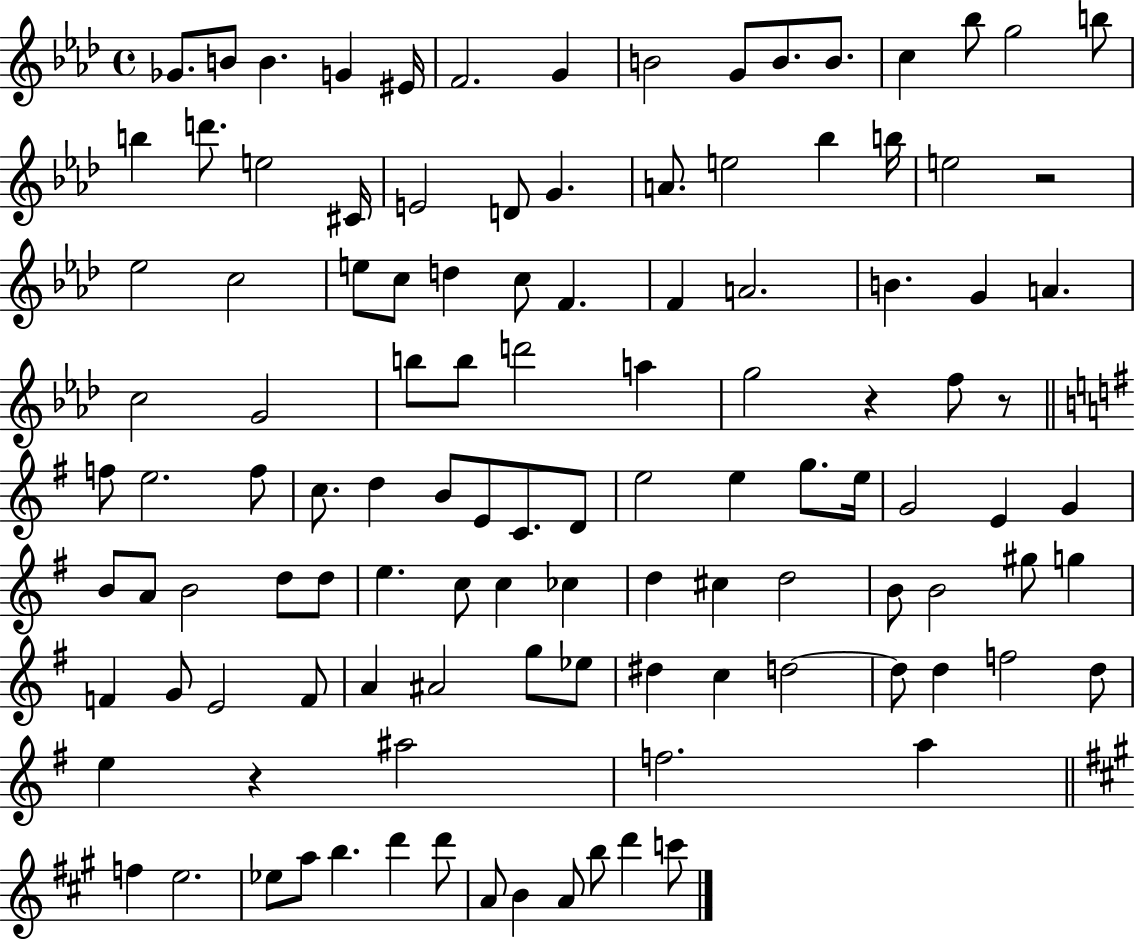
Gb4/e. B4/e B4/q. G4/q E#4/s F4/h. G4/q B4/h G4/e B4/e. B4/e. C5/q Bb5/e G5/h B5/e B5/q D6/e. E5/h C#4/s E4/h D4/e G4/q. A4/e. E5/h Bb5/q B5/s E5/h R/h Eb5/h C5/h E5/e C5/e D5/q C5/e F4/q. F4/q A4/h. B4/q. G4/q A4/q. C5/h G4/h B5/e B5/e D6/h A5/q G5/h R/q F5/e R/e F5/e E5/h. F5/e C5/e. D5/q B4/e E4/e C4/e. D4/e E5/h E5/q G5/e. E5/s G4/h E4/q G4/q B4/e A4/e B4/h D5/e D5/e E5/q. C5/e C5/q Cb5/q D5/q C#5/q D5/h B4/e B4/h G#5/e G5/q F4/q G4/e E4/h F4/e A4/q A#4/h G5/e Eb5/e D#5/q C5/q D5/h D5/e D5/q F5/h D5/e E5/q R/q A#5/h F5/h. A5/q F5/q E5/h. Eb5/e A5/e B5/q. D6/q D6/e A4/e B4/q A4/e B5/e D6/q C6/e